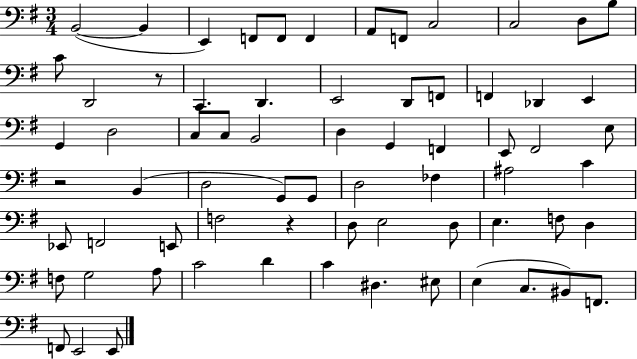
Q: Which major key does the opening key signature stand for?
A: G major